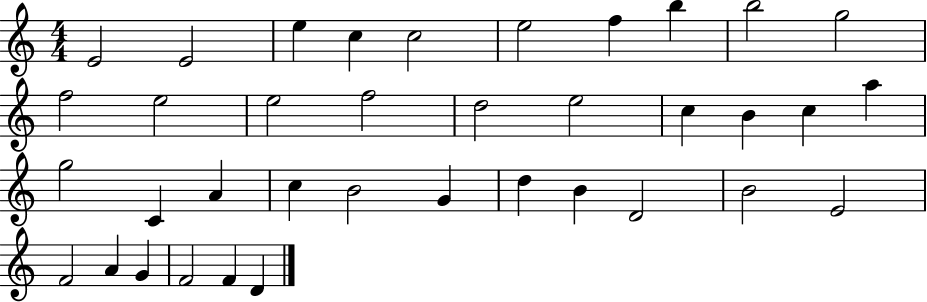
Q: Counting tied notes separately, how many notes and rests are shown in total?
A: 37